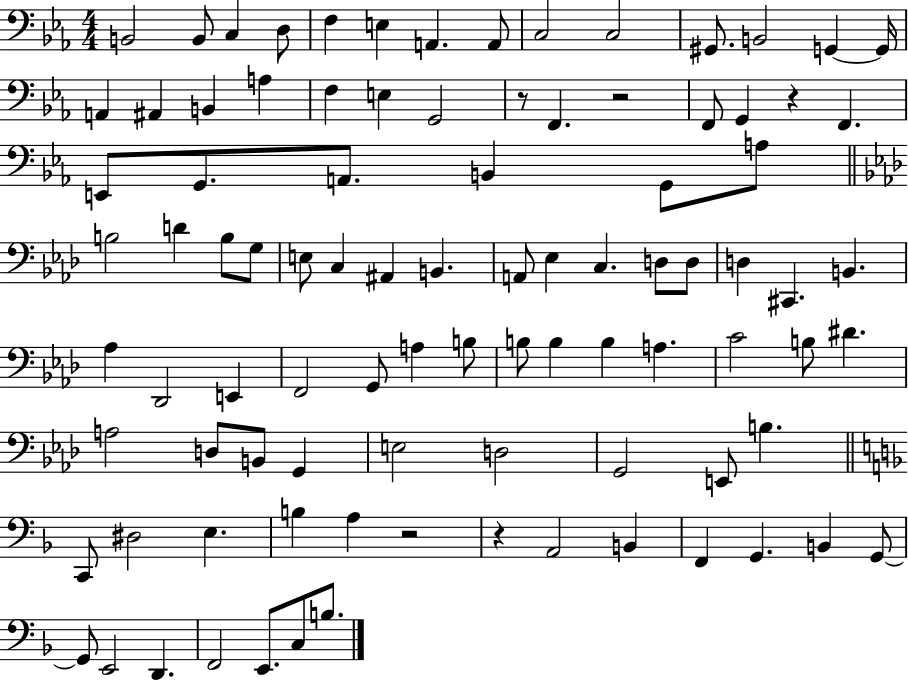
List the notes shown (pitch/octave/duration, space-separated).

B2/h B2/e C3/q D3/e F3/q E3/q A2/q. A2/e C3/h C3/h G#2/e. B2/h G2/q G2/s A2/q A#2/q B2/q A3/q F3/q E3/q G2/h R/e F2/q. R/h F2/e G2/q R/q F2/q. E2/e G2/e. A2/e. B2/q G2/e A3/e B3/h D4/q B3/e G3/e E3/e C3/q A#2/q B2/q. A2/e Eb3/q C3/q. D3/e D3/e D3/q C#2/q. B2/q. Ab3/q Db2/h E2/q F2/h G2/e A3/q B3/e B3/e B3/q B3/q A3/q. C4/h B3/e D#4/q. A3/h D3/e B2/e G2/q E3/h D3/h G2/h E2/e B3/q. C2/e D#3/h E3/q. B3/q A3/q R/h R/q A2/h B2/q F2/q G2/q. B2/q G2/e G2/e E2/h D2/q. F2/h E2/e. C3/e B3/e.